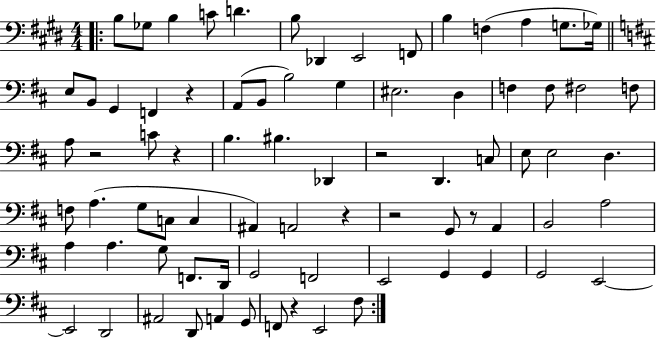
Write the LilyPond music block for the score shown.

{
  \clef bass
  \numericTimeSignature
  \time 4/4
  \key e \major
  \repeat volta 2 { \bar ".|:" b8 ges8 b4 c'8 d'4. | b8 des,4 e,2 f,8 | b4 f4( a4 g8. ges16) | \bar "||" \break \key b \minor e8 b,8 g,4 f,4 r4 | a,8( b,8 b2) g4 | eis2. d4 | f4 f8 fis2 f8 | \break a8 r2 c'8 r4 | b4. bis4. des,4 | r2 d,4. c8 | e8 e2 d4. | \break f8 a4.( g8 c8 c4 | ais,4) a,2 r4 | r2 g,8 r8 a,4 | b,2 a2 | \break a4 a4. g8 f,8. d,16 | g,2 f,2 | e,2 g,4 g,4 | g,2 e,2~ | \break e,2 d,2 | ais,2 d,8 a,4 g,8 | f,8 r4 e,2 fis8 | }
}